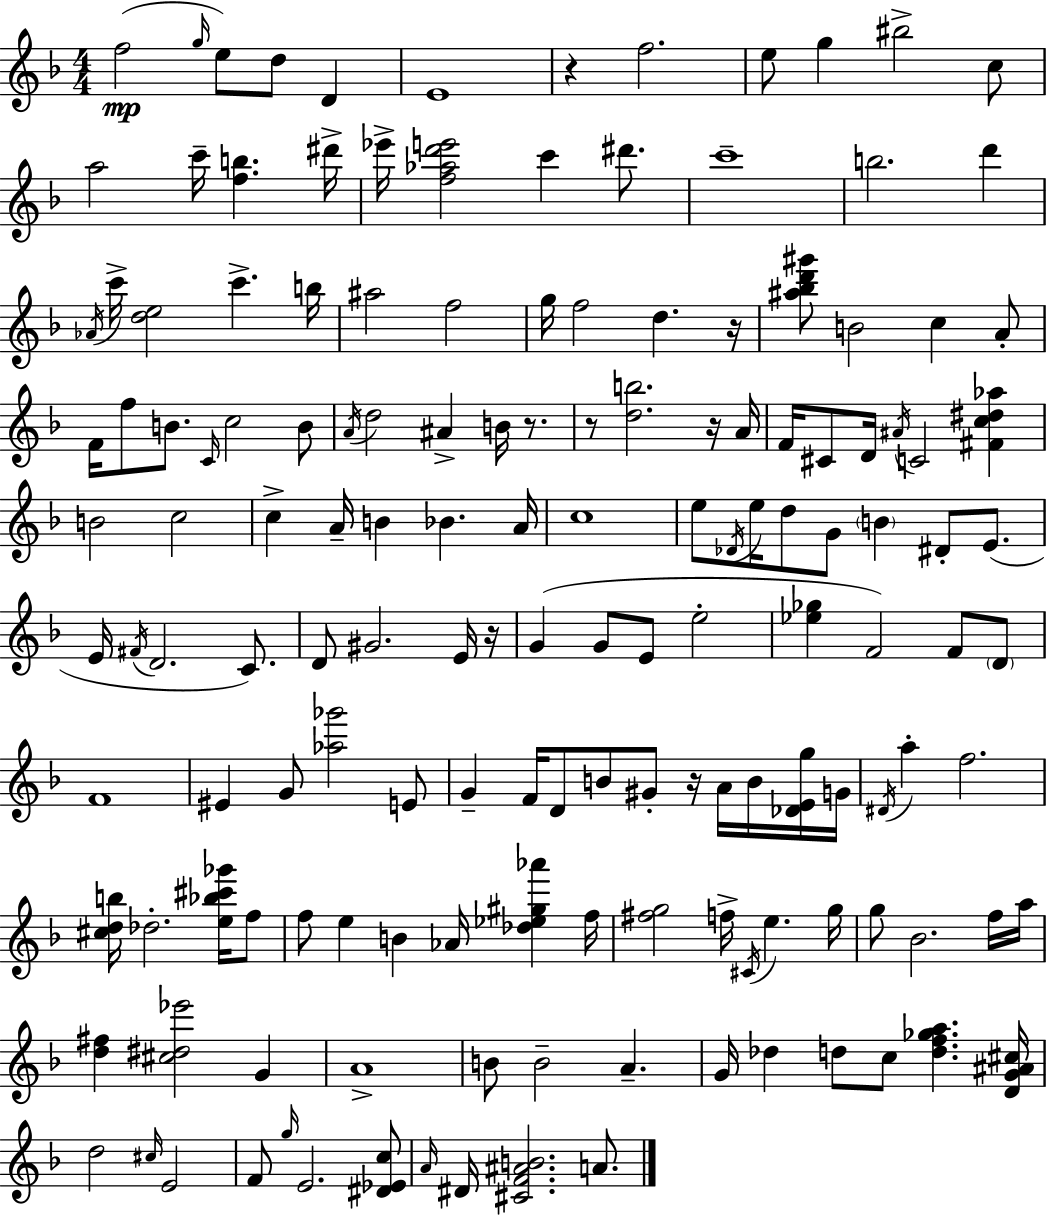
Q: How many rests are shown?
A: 7